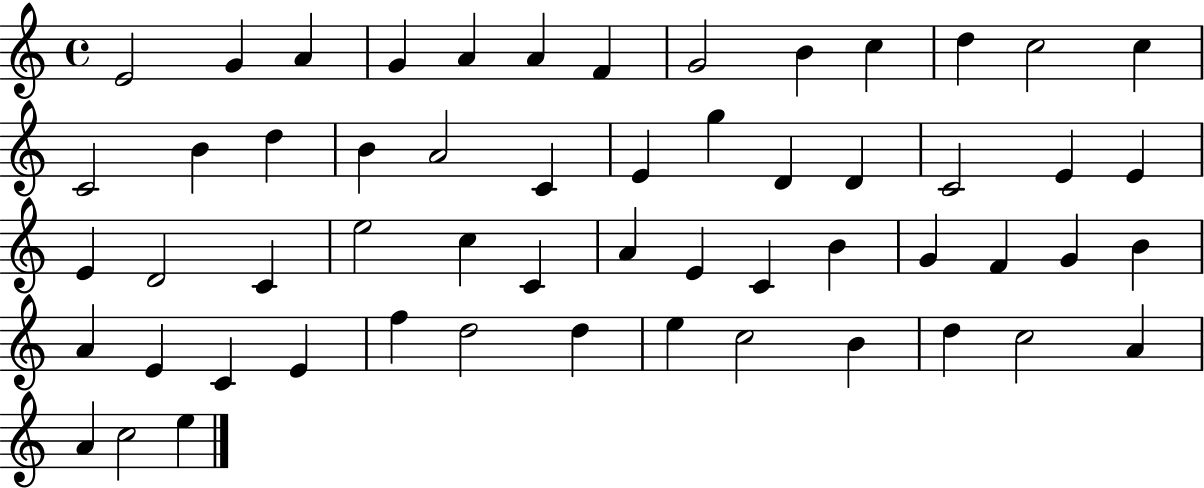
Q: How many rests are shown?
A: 0